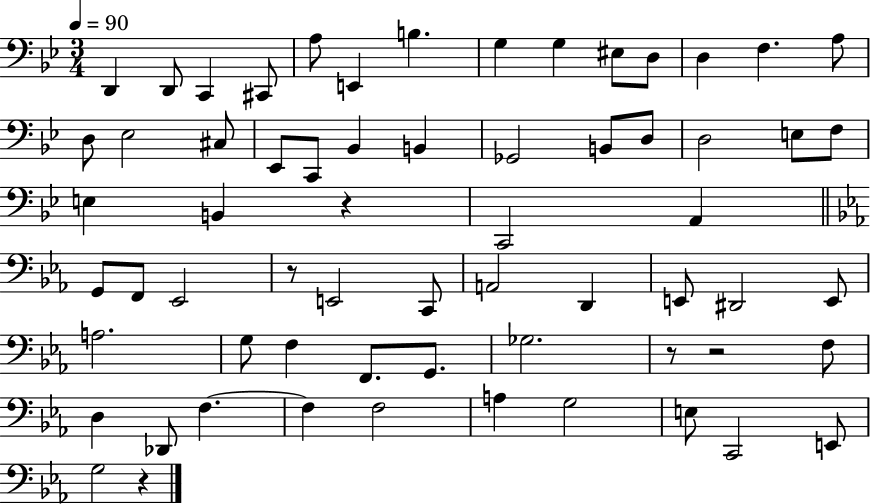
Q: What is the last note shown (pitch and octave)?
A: G3